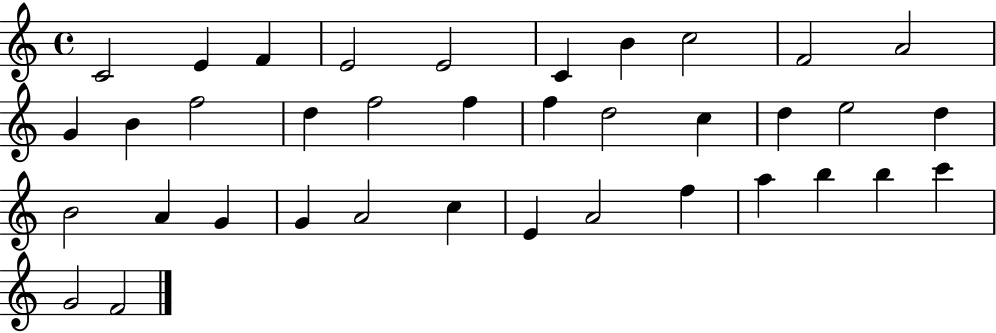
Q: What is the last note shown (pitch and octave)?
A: F4